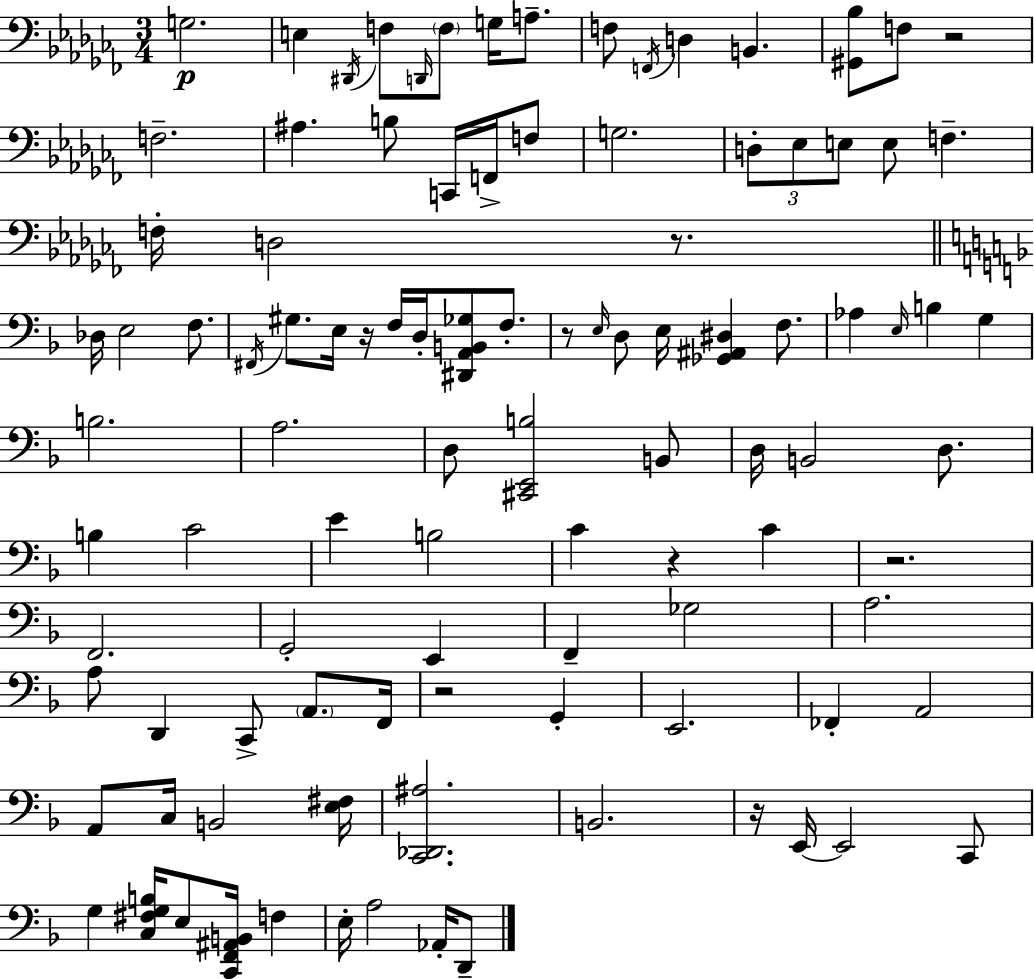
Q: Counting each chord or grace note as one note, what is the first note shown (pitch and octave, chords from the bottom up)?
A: G3